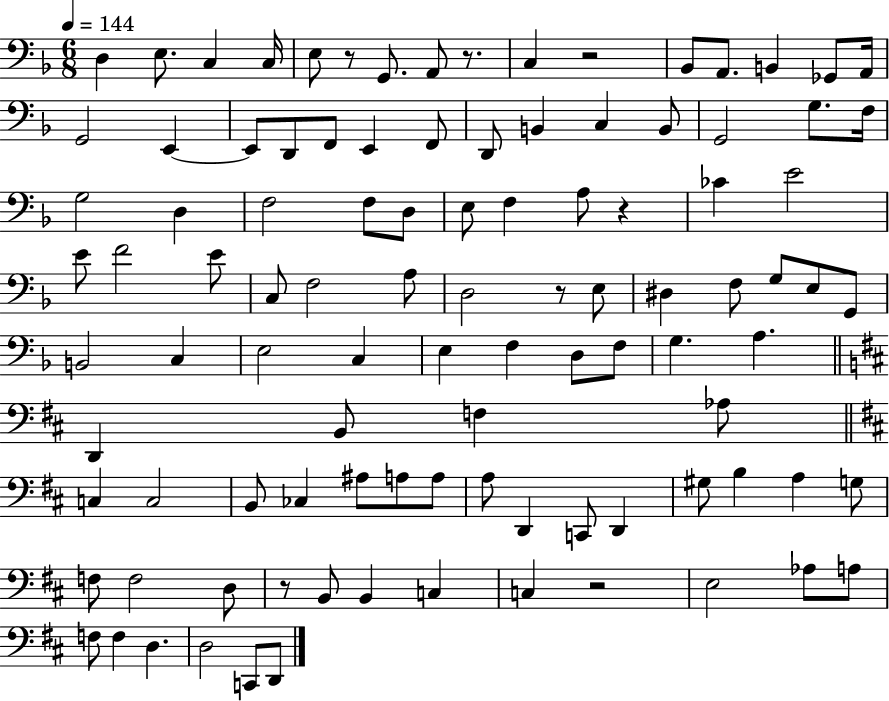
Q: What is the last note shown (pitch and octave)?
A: D2